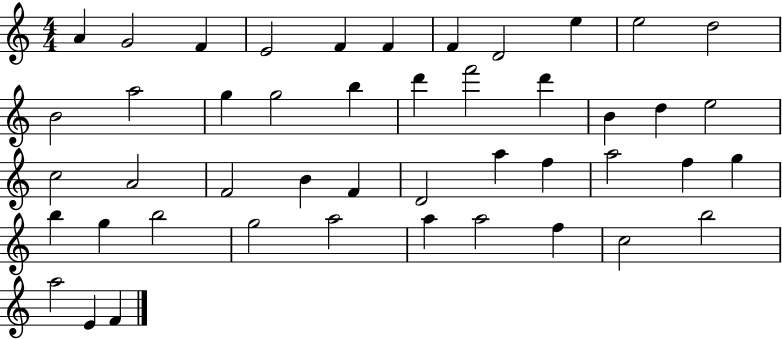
A4/q G4/h F4/q E4/h F4/q F4/q F4/q D4/h E5/q E5/h D5/h B4/h A5/h G5/q G5/h B5/q D6/q F6/h D6/q B4/q D5/q E5/h C5/h A4/h F4/h B4/q F4/q D4/h A5/q F5/q A5/h F5/q G5/q B5/q G5/q B5/h G5/h A5/h A5/q A5/h F5/q C5/h B5/h A5/h E4/q F4/q